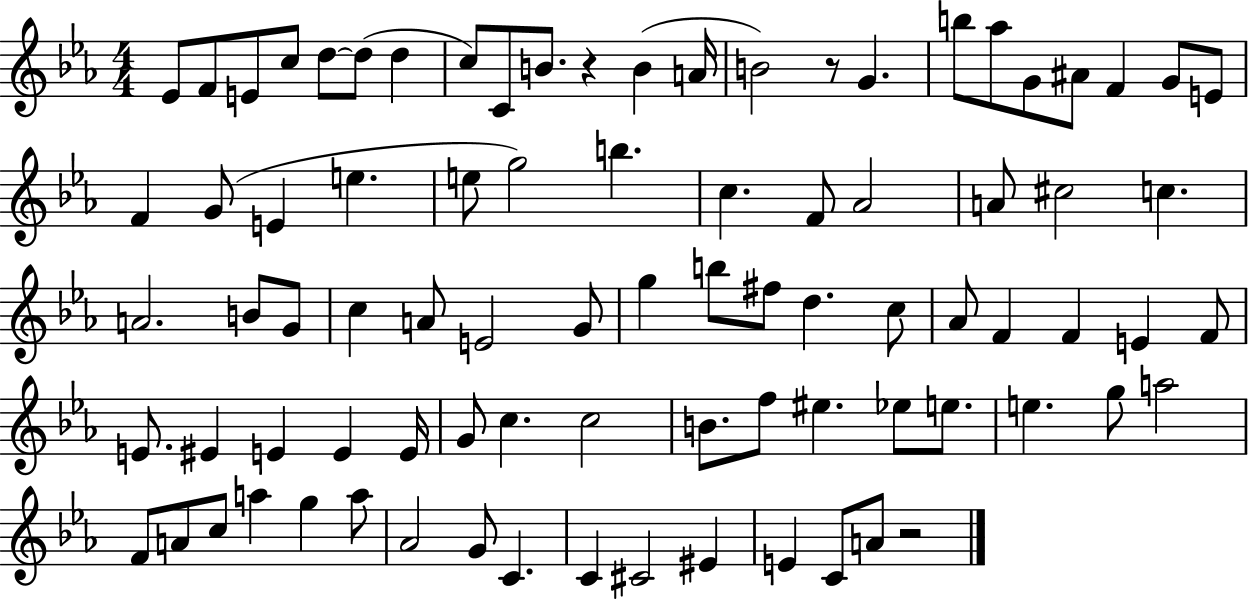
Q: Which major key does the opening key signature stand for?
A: Eb major